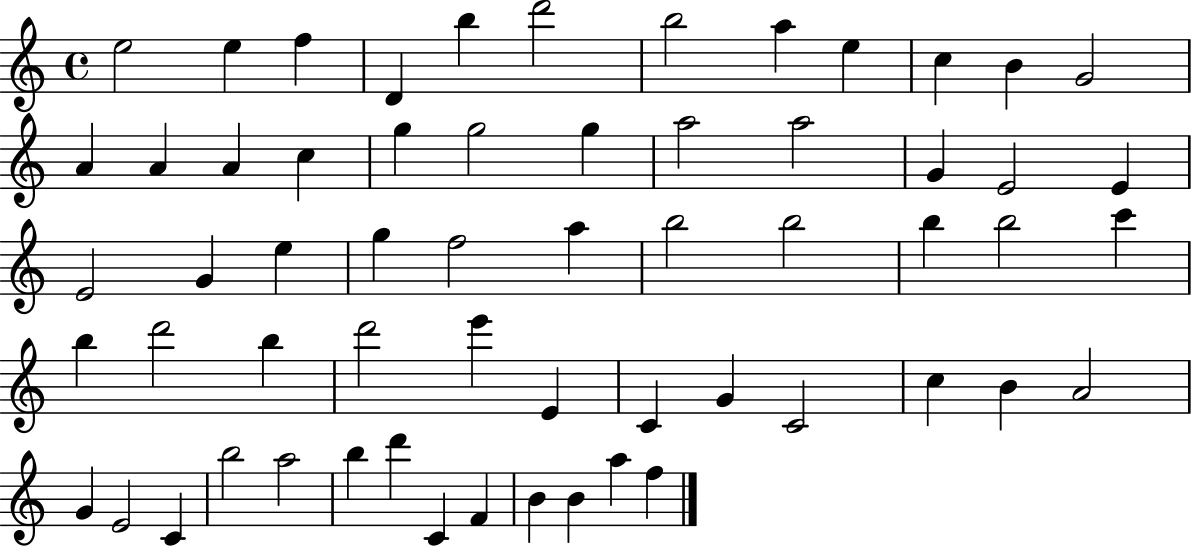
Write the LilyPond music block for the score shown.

{
  \clef treble
  \time 4/4
  \defaultTimeSignature
  \key c \major
  e''2 e''4 f''4 | d'4 b''4 d'''2 | b''2 a''4 e''4 | c''4 b'4 g'2 | \break a'4 a'4 a'4 c''4 | g''4 g''2 g''4 | a''2 a''2 | g'4 e'2 e'4 | \break e'2 g'4 e''4 | g''4 f''2 a''4 | b''2 b''2 | b''4 b''2 c'''4 | \break b''4 d'''2 b''4 | d'''2 e'''4 e'4 | c'4 g'4 c'2 | c''4 b'4 a'2 | \break g'4 e'2 c'4 | b''2 a''2 | b''4 d'''4 c'4 f'4 | b'4 b'4 a''4 f''4 | \break \bar "|."
}